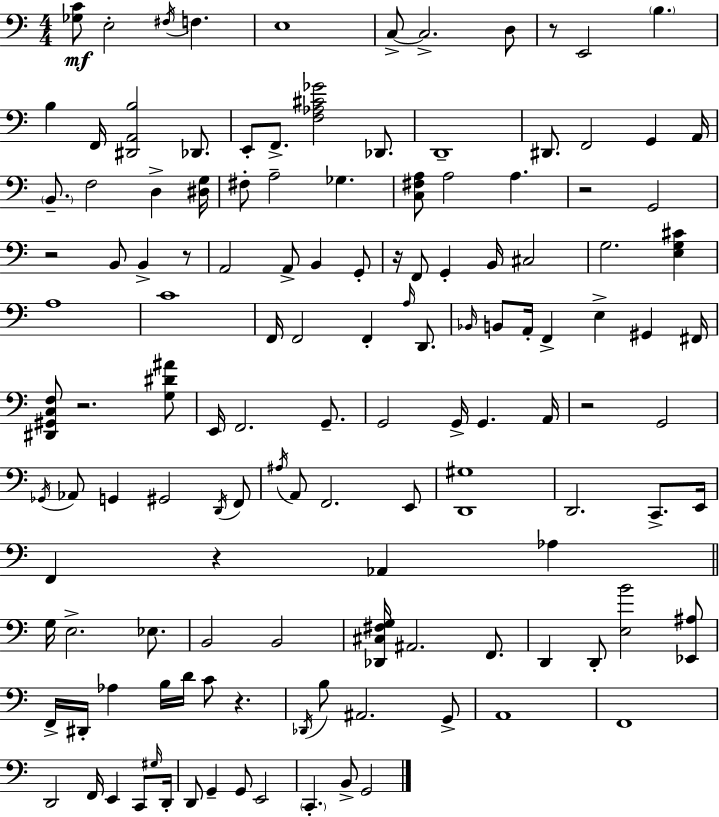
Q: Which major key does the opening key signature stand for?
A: C major